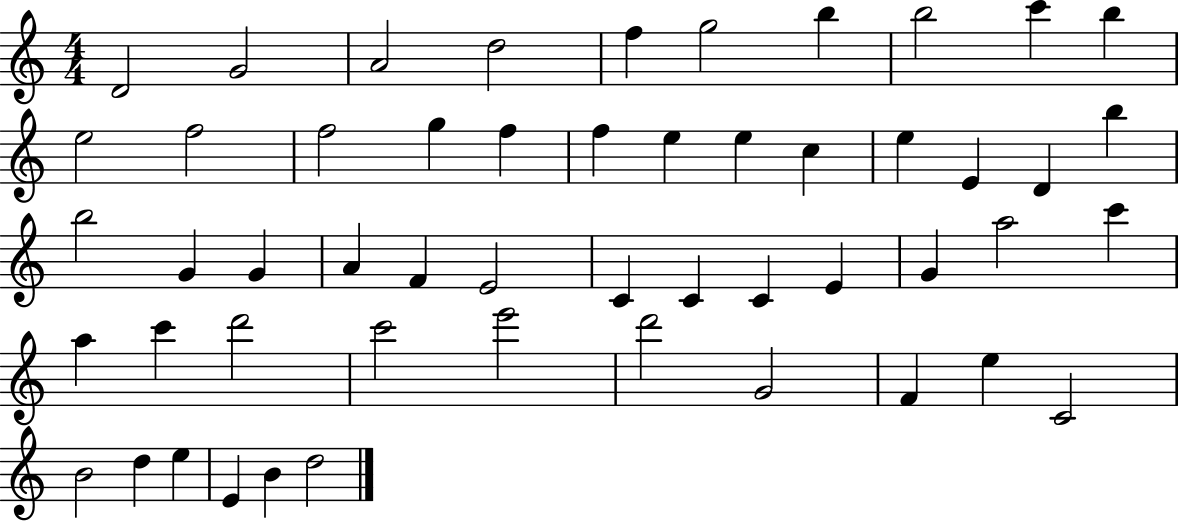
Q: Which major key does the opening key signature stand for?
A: C major